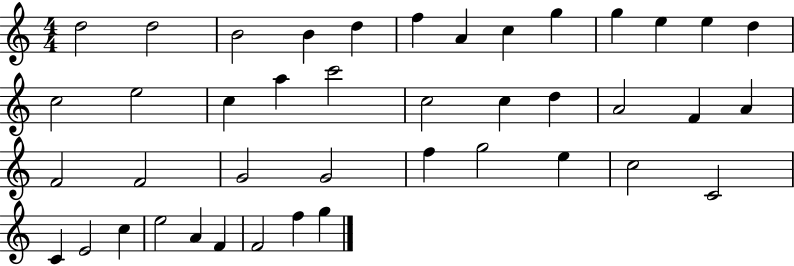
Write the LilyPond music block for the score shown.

{
  \clef treble
  \numericTimeSignature
  \time 4/4
  \key c \major
  d''2 d''2 | b'2 b'4 d''4 | f''4 a'4 c''4 g''4 | g''4 e''4 e''4 d''4 | \break c''2 e''2 | c''4 a''4 c'''2 | c''2 c''4 d''4 | a'2 f'4 a'4 | \break f'2 f'2 | g'2 g'2 | f''4 g''2 e''4 | c''2 c'2 | \break c'4 e'2 c''4 | e''2 a'4 f'4 | f'2 f''4 g''4 | \bar "|."
}